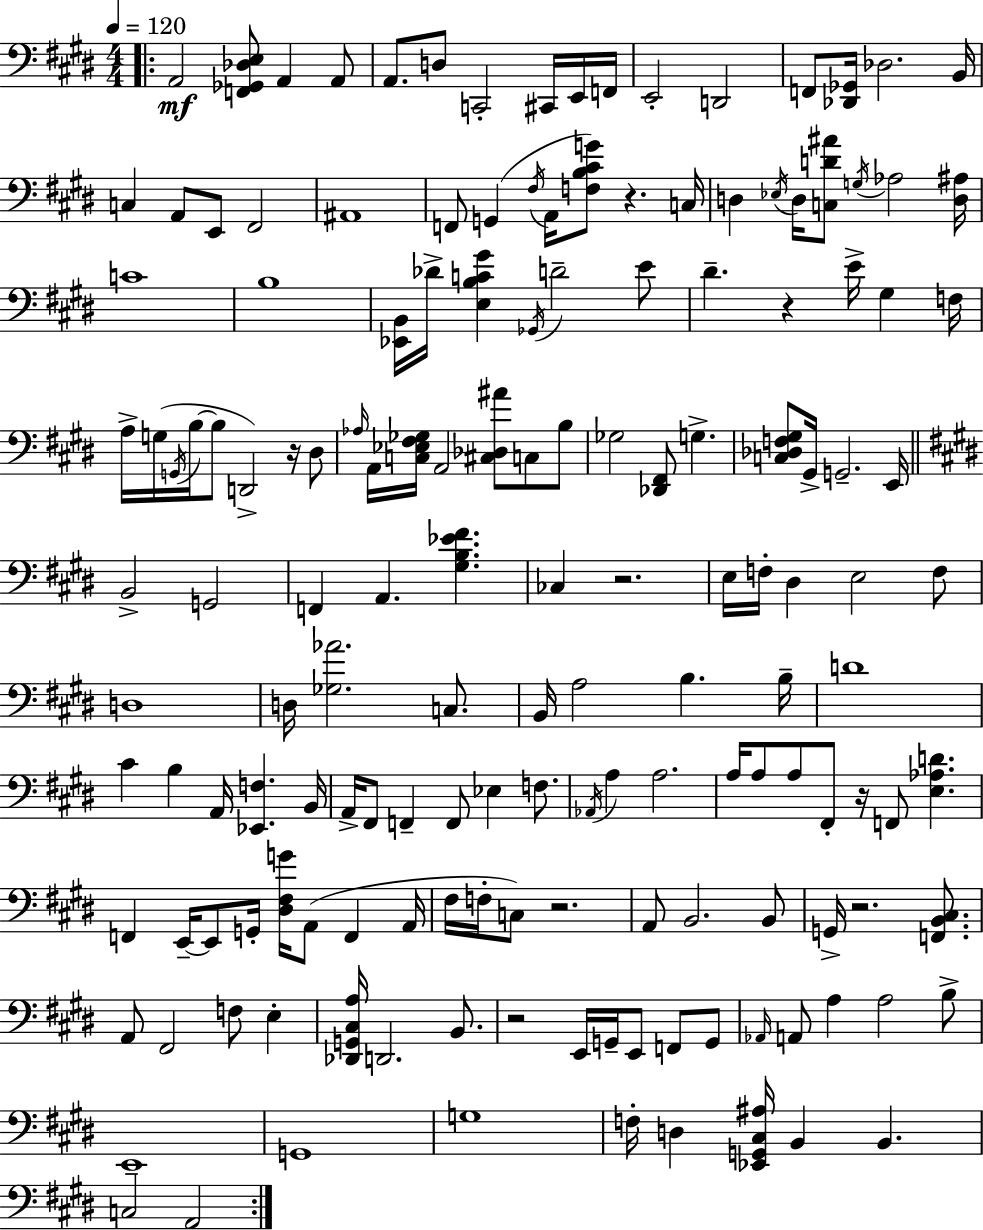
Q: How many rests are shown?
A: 8